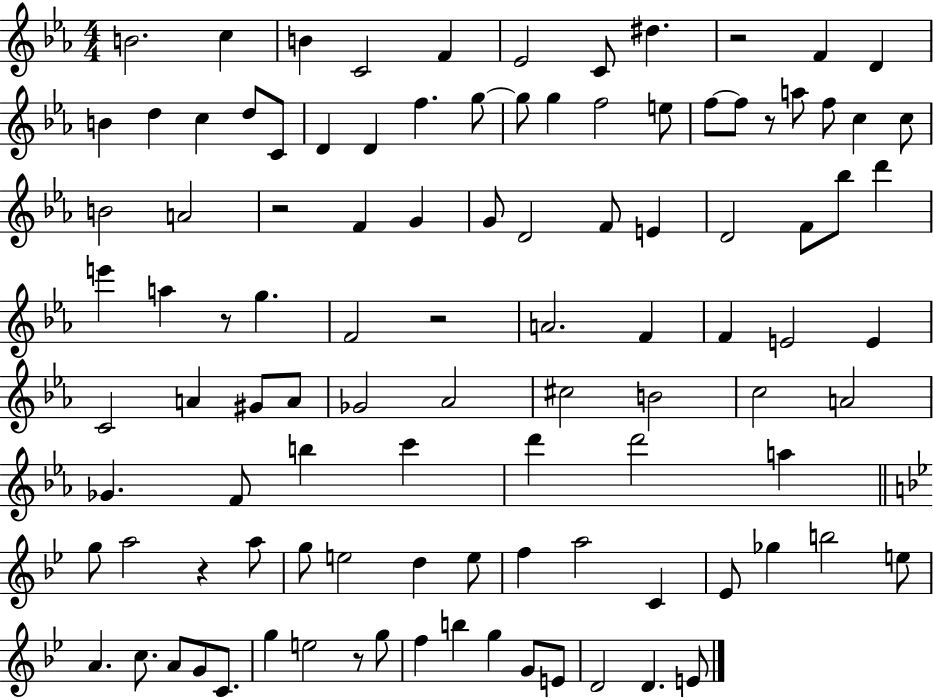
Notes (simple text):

B4/h. C5/q B4/q C4/h F4/q Eb4/h C4/e D#5/q. R/h F4/q D4/q B4/q D5/q C5/q D5/e C4/e D4/q D4/q F5/q. G5/e G5/e G5/q F5/h E5/e F5/e F5/e R/e A5/e F5/e C5/q C5/e B4/h A4/h R/h F4/q G4/q G4/e D4/h F4/e E4/q D4/h F4/e Bb5/e D6/q E6/q A5/q R/e G5/q. F4/h R/h A4/h. F4/q F4/q E4/h E4/q C4/h A4/q G#4/e A4/e Gb4/h Ab4/h C#5/h B4/h C5/h A4/h Gb4/q. F4/e B5/q C6/q D6/q D6/h A5/q G5/e A5/h R/q A5/e G5/e E5/h D5/q E5/e F5/q A5/h C4/q Eb4/e Gb5/q B5/h E5/e A4/q. C5/e. A4/e G4/e C4/e. G5/q E5/h R/e G5/e F5/q B5/q G5/q G4/e E4/e D4/h D4/q. E4/e